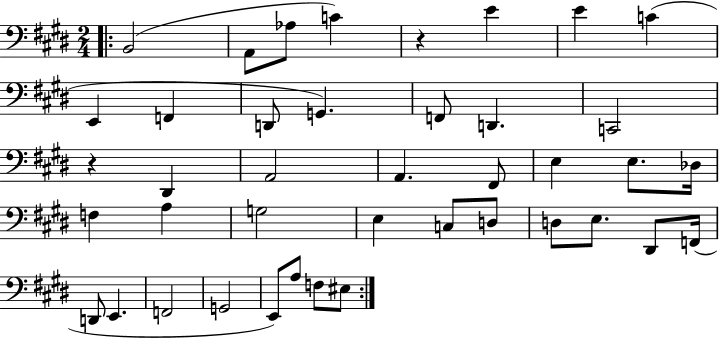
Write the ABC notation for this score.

X:1
T:
M:2/4
L:1/8
K:E clef=bass
|: (B,,4 | A,, _A, =C2) | z2 E2 | E2 (=C2 |
E,,2 =F,,2 | =D,, =G,,3) | =F,, =D,,3 | =C,,4 |
z2 D,,2 | A,,4 | A,,3 F,, | E,2 E,3/2 _D,/2 |
=F,2 A,2 | =G,4 | E,2 =C, =D, | =D, E,3/2 ^D,, (=F,,/2 |
=D,, E,,3 | =F,,4 | =G,,4 | E,,) A, =F, ^E, :|